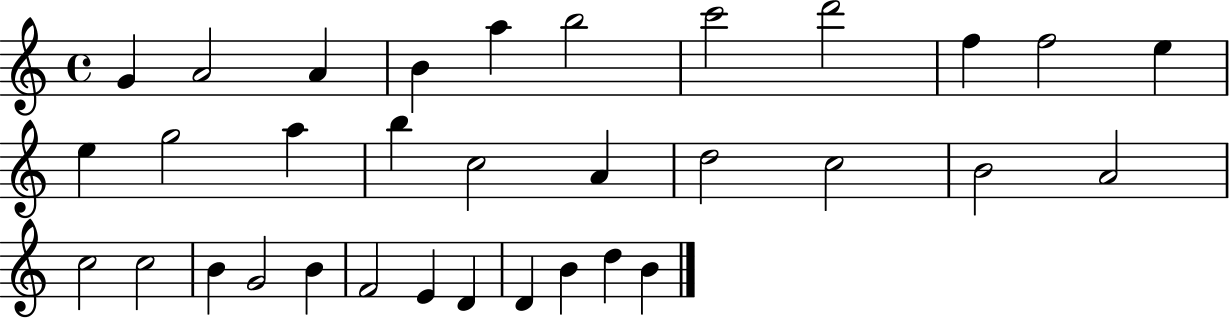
{
  \clef treble
  \time 4/4
  \defaultTimeSignature
  \key c \major
  g'4 a'2 a'4 | b'4 a''4 b''2 | c'''2 d'''2 | f''4 f''2 e''4 | \break e''4 g''2 a''4 | b''4 c''2 a'4 | d''2 c''2 | b'2 a'2 | \break c''2 c''2 | b'4 g'2 b'4 | f'2 e'4 d'4 | d'4 b'4 d''4 b'4 | \break \bar "|."
}